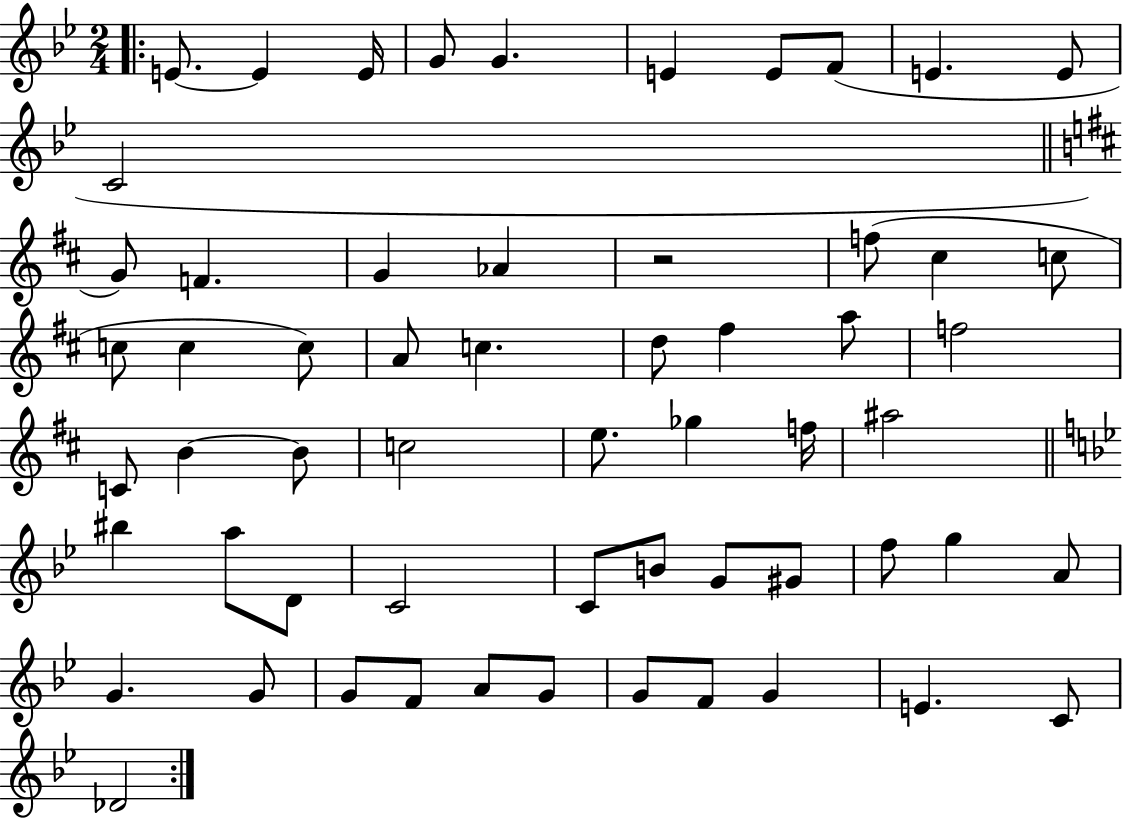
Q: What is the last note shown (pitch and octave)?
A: Db4